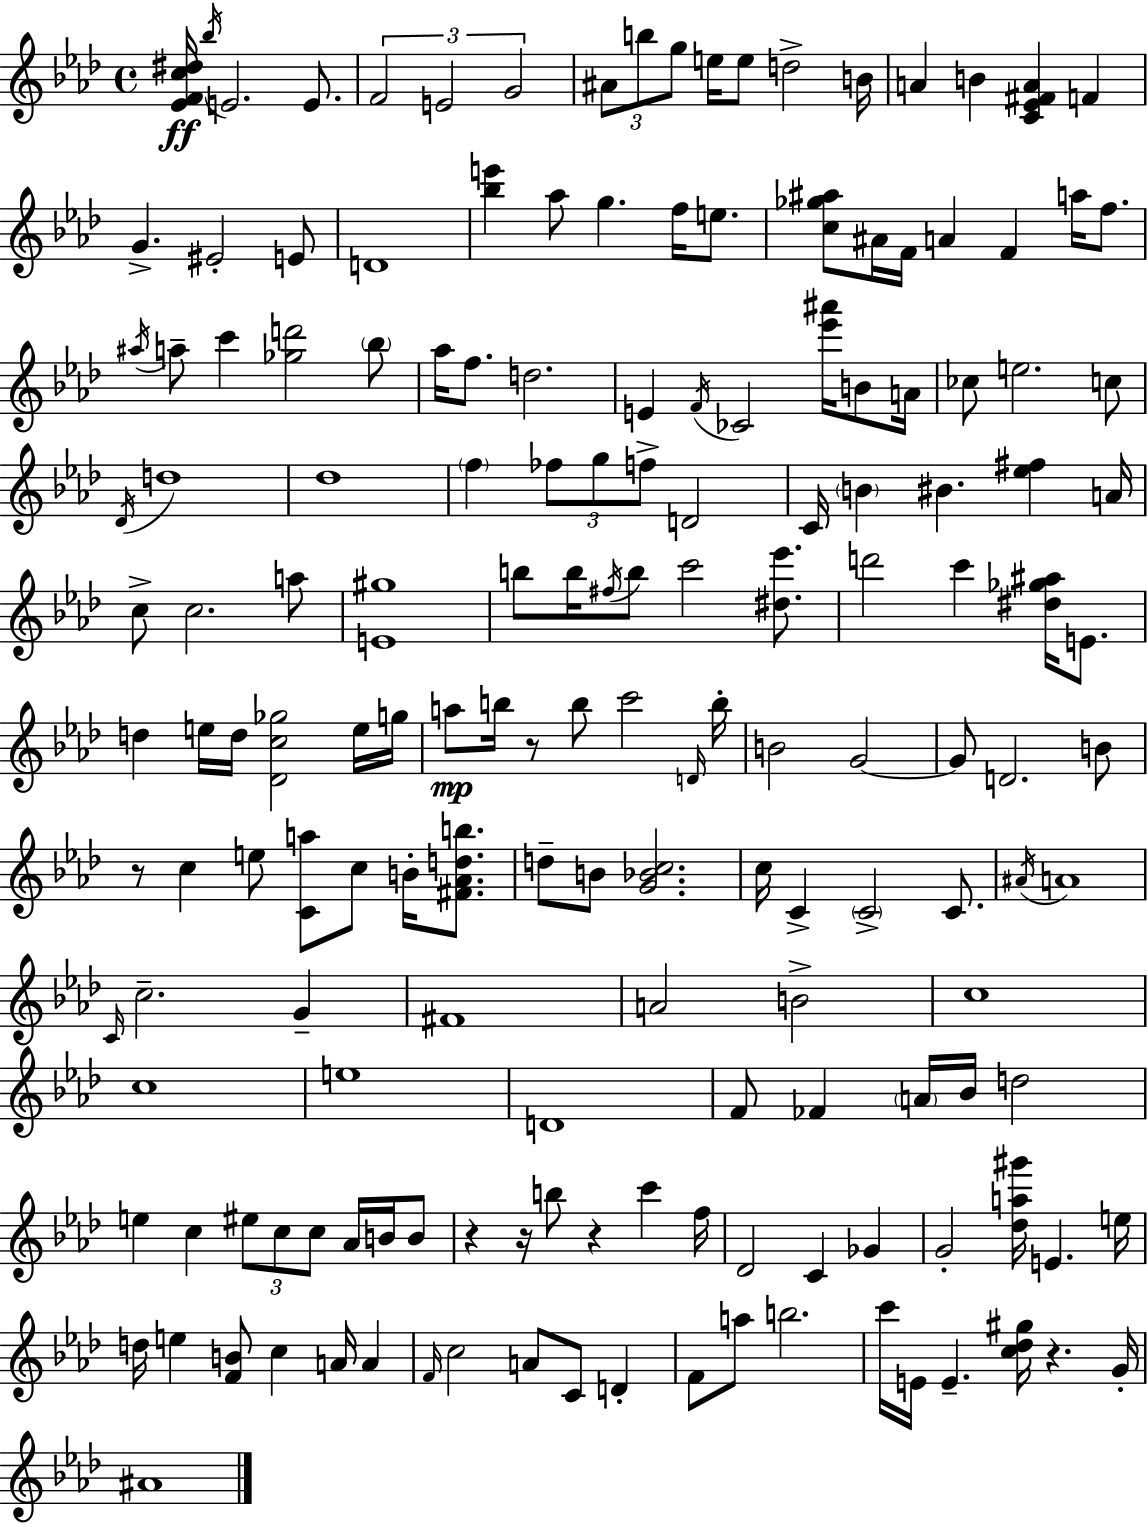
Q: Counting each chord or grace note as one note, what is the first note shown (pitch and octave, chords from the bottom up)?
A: [Eb4,F4,C5,D#5]